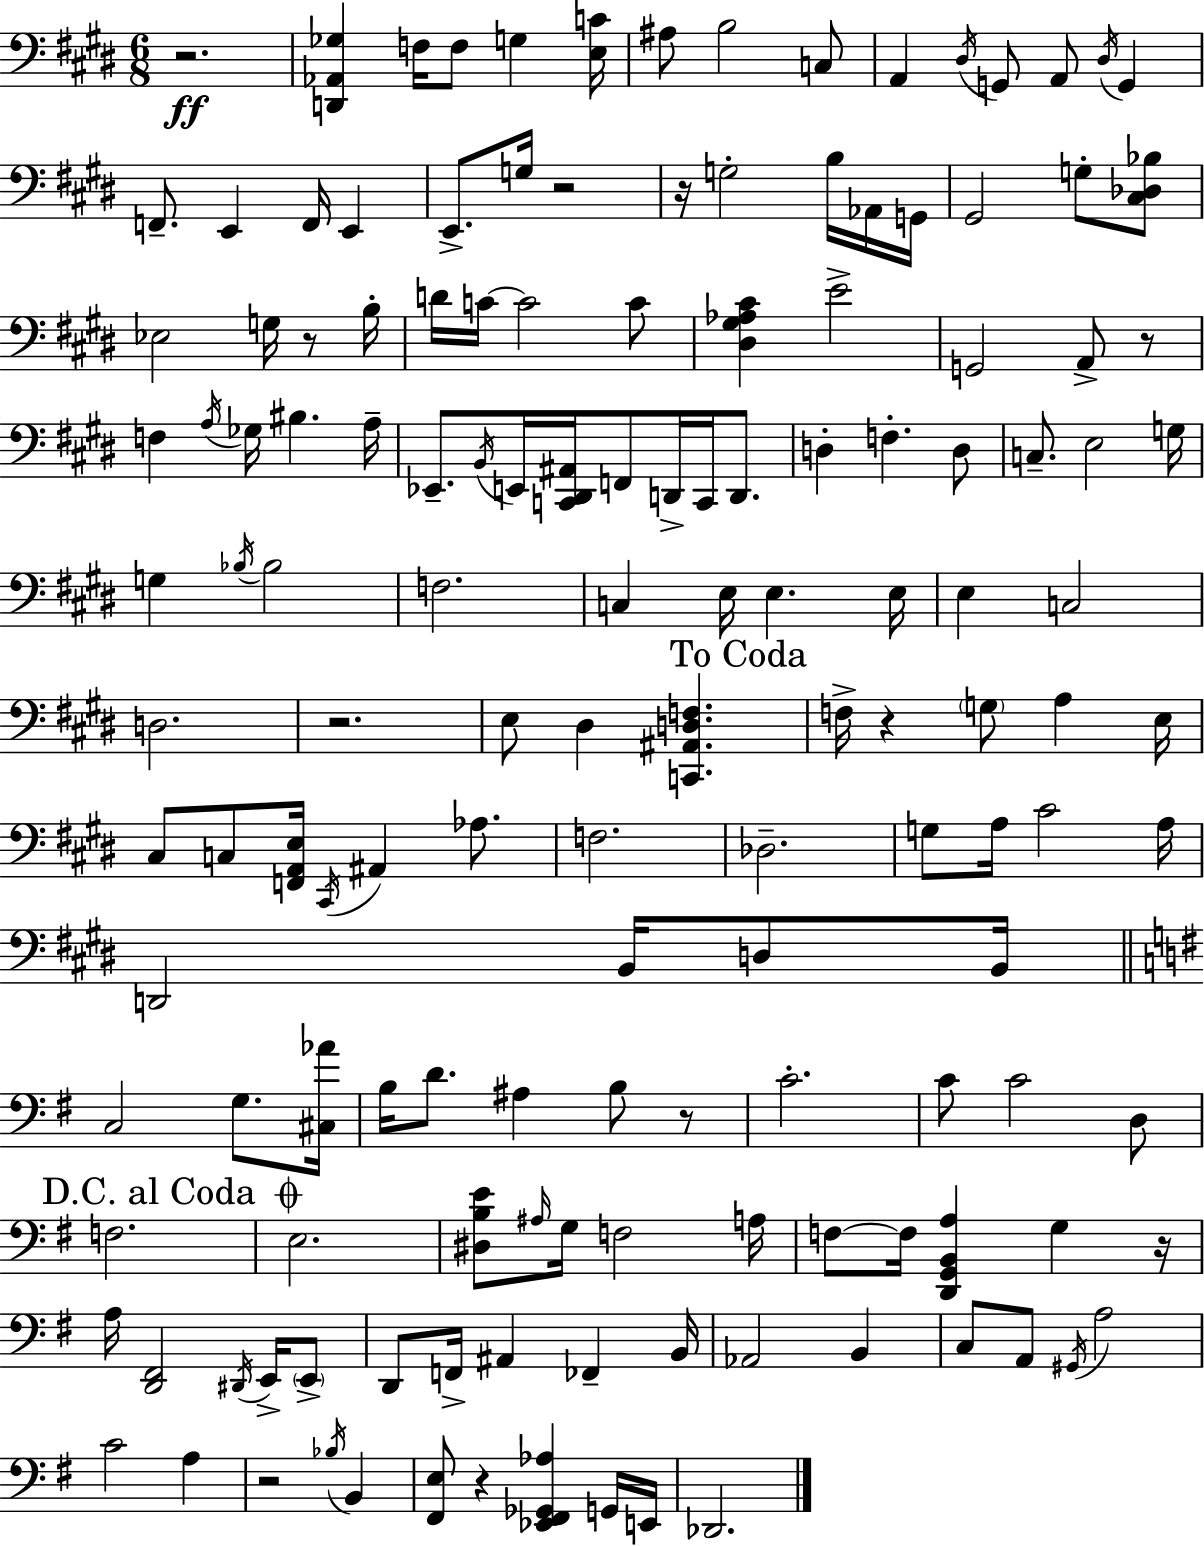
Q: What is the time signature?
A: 6/8